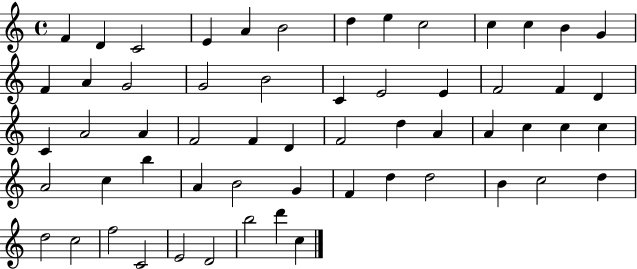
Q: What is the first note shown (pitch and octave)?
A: F4